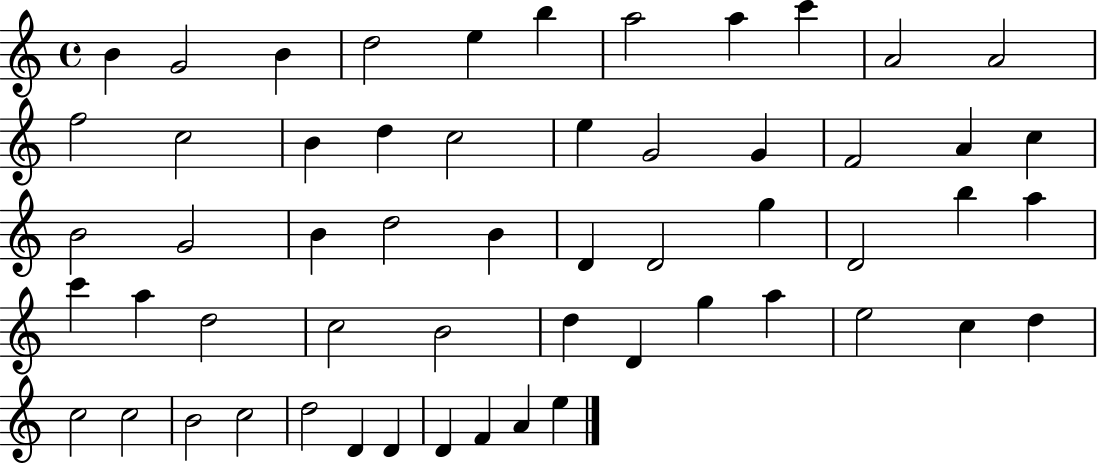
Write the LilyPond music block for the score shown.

{
  \clef treble
  \time 4/4
  \defaultTimeSignature
  \key c \major
  b'4 g'2 b'4 | d''2 e''4 b''4 | a''2 a''4 c'''4 | a'2 a'2 | \break f''2 c''2 | b'4 d''4 c''2 | e''4 g'2 g'4 | f'2 a'4 c''4 | \break b'2 g'2 | b'4 d''2 b'4 | d'4 d'2 g''4 | d'2 b''4 a''4 | \break c'''4 a''4 d''2 | c''2 b'2 | d''4 d'4 g''4 a''4 | e''2 c''4 d''4 | \break c''2 c''2 | b'2 c''2 | d''2 d'4 d'4 | d'4 f'4 a'4 e''4 | \break \bar "|."
}